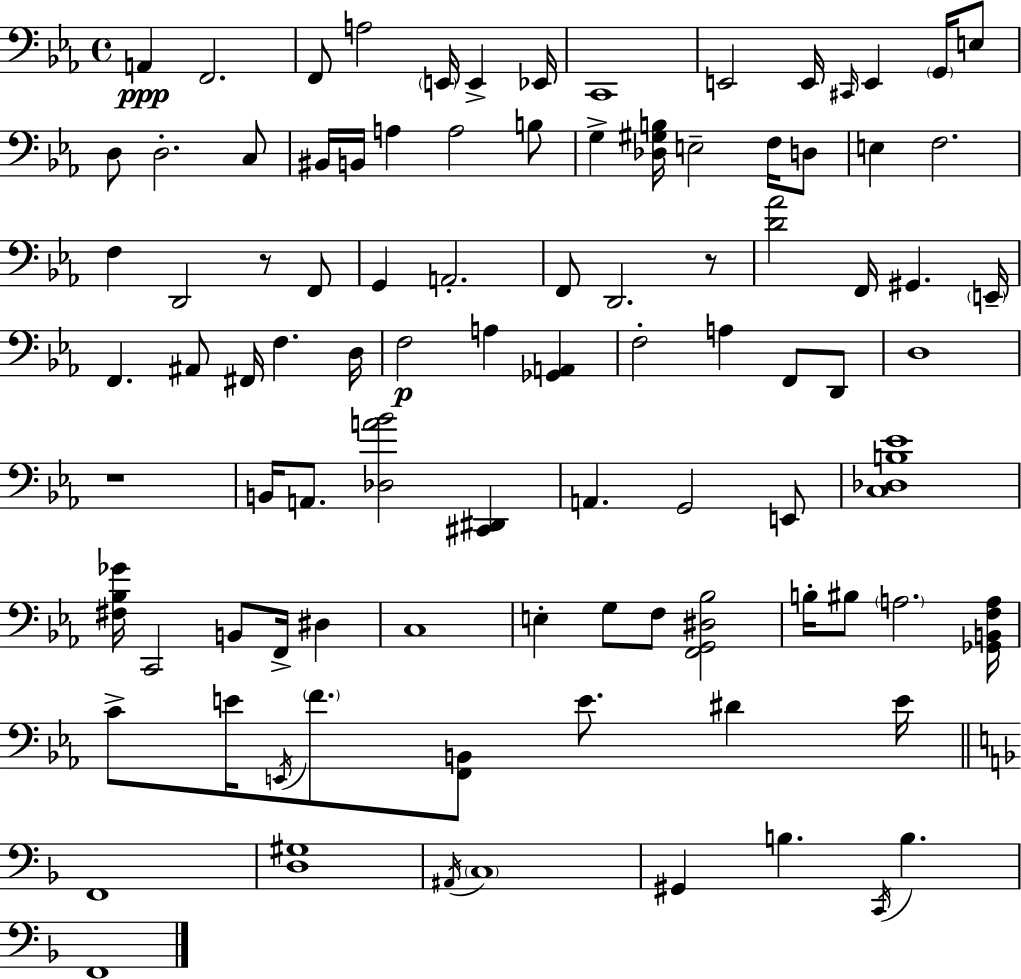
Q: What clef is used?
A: bass